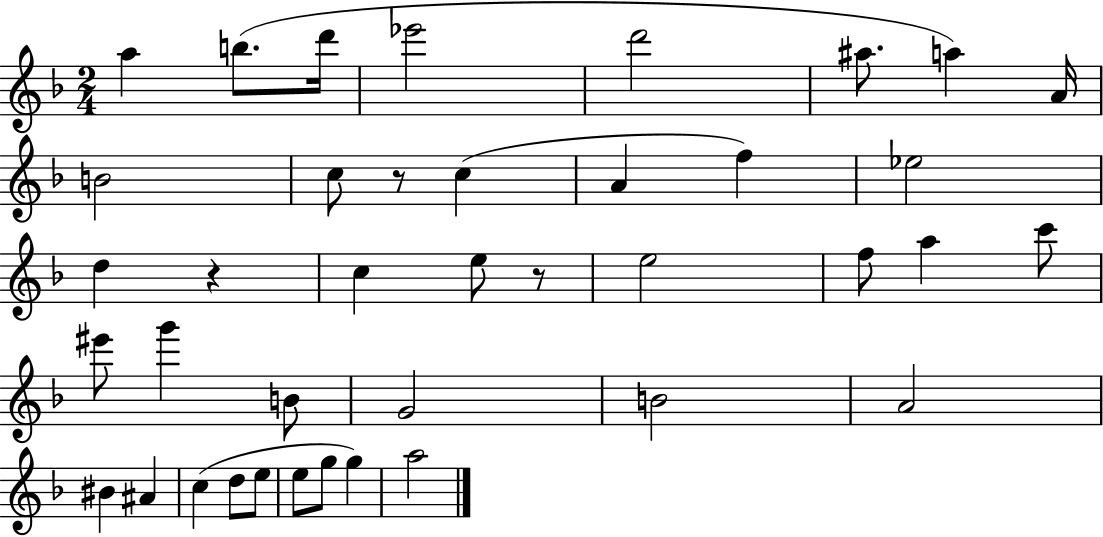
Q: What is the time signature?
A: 2/4